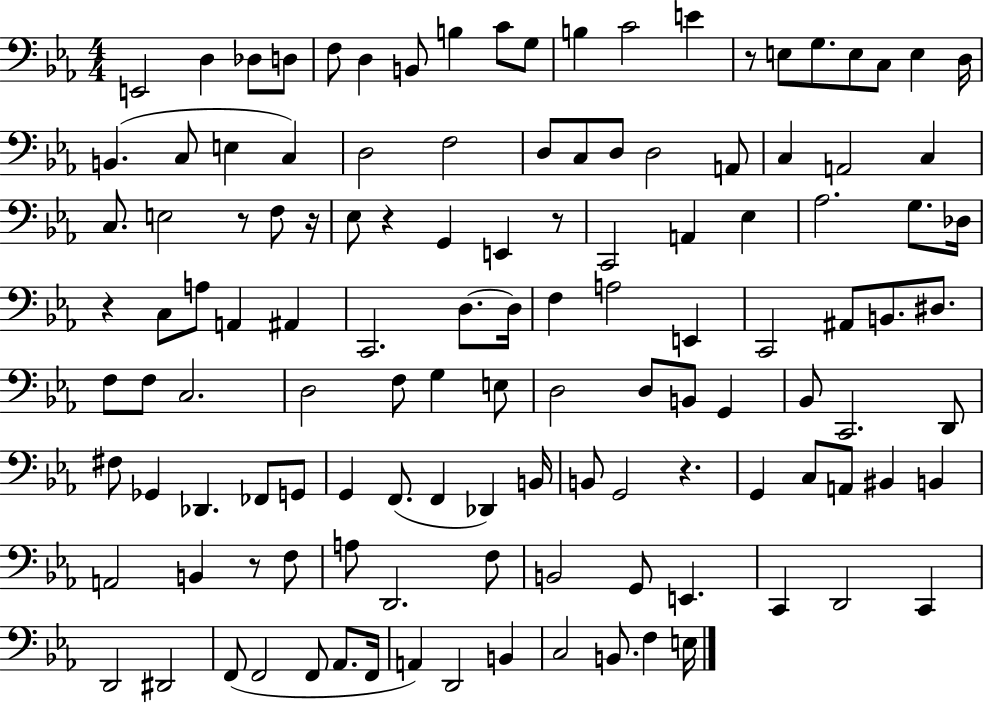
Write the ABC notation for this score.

X:1
T:
M:4/4
L:1/8
K:Eb clef=bass
=E,,4 D,2 _D, =D, | F, D,2 =B,, =B,2 C G, | =B,2 C4 =E2 | z =E, G,3/2 =E, C, =E,2 D,/2 |
(=B,,3 C, =E,2 C,2) | D,4 F,4 | D, C, D, D,4 =A,, | C,2 =A,,4 C,2 |
C,3/2 =E,4 z F, z/2 | E, z2 G,,2 =E,,2 z | C,,4 =A,,2 E,2 | A,6 G,3/2 _D,/2 |
z2 C, =A, =A,,2 ^A,,2 | C,,6 D,3/2- D,/2 | F,2 =A,4 =E,,2 | C,,4 ^A,, =B,,3/2 ^D,3/2 |
F, F, C,6 | D,4 F, G,2 =E, | D,4 D, =B,, G,,2 | B,, C,,6 D,, |
^F, _G,,2 _D,,3 _F,, =G,, | G,,2 (F,,3/2 F,,2 _D,,2) =B,,/2 | =B,, G,,4 z3 | G,,2 C, =A,, ^B,,2 =B,,2 |
=A,,4 =B,,2 z F, | =A, D,,6 F, | =B,,4 G,, =E,,3 | C,,2 D,,4 C,,2 |
D,,4 ^D,,4 | (F,, F,,4 F,, A,,3/2 F,,/2 | =A,,2) D,,4 =B,,2 | C,4 =B,,3/2 F,2 =E,/2 |]